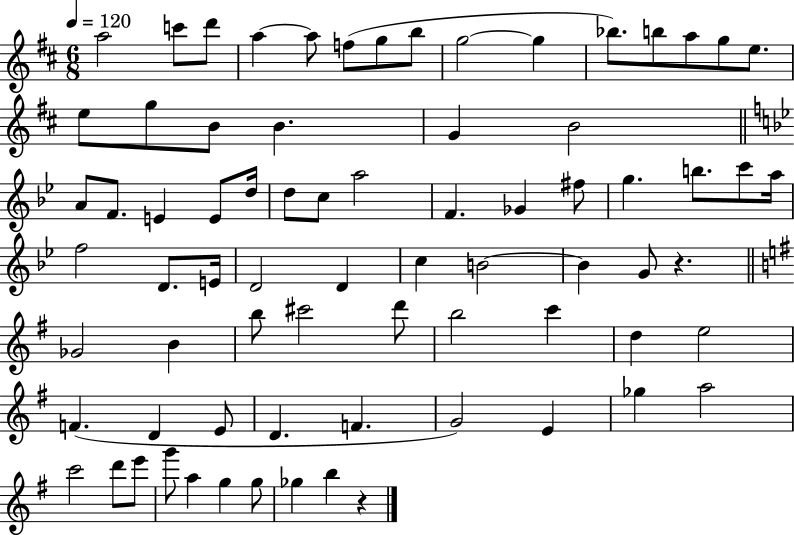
A5/h C6/e D6/e A5/q A5/e F5/e G5/e B5/e G5/h G5/q Bb5/e. B5/e A5/e G5/e E5/e. E5/e G5/e B4/e B4/q. G4/q B4/h A4/e F4/e. E4/q E4/e D5/s D5/e C5/e A5/h F4/q. Gb4/q F#5/e G5/q. B5/e. C6/e A5/s F5/h D4/e. E4/s D4/h D4/q C5/q B4/h B4/q G4/e R/q. Gb4/h B4/q B5/e C#6/h D6/e B5/h C6/q D5/q E5/h F4/q. D4/q E4/e D4/q. F4/q. G4/h E4/q Gb5/q A5/h C6/h D6/e E6/e G6/e A5/q G5/q G5/e Gb5/q B5/q R/q